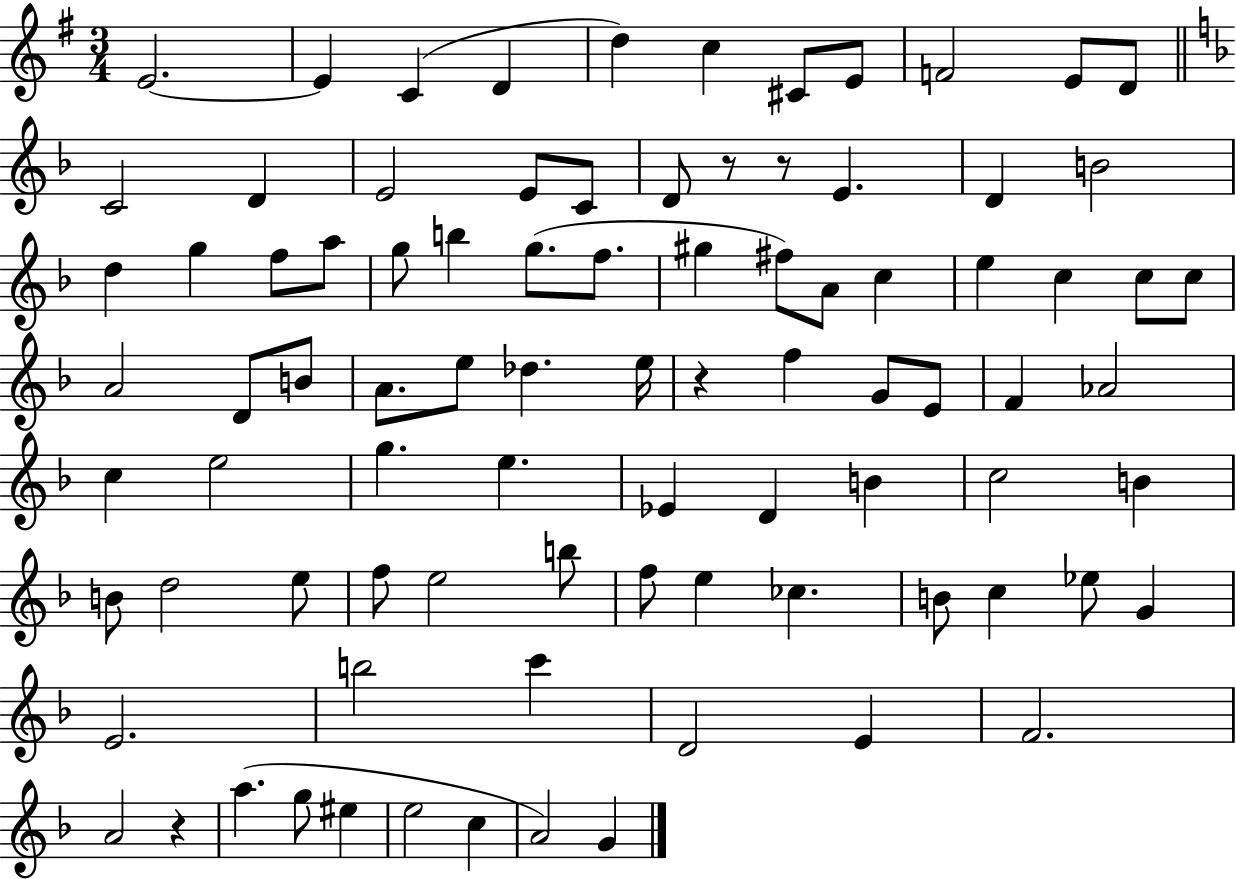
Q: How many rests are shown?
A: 4